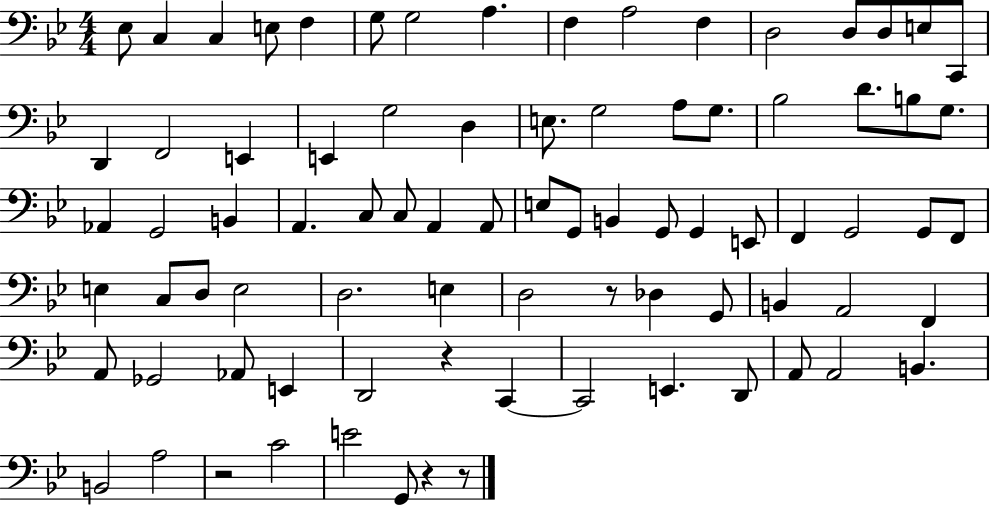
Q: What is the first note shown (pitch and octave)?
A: Eb3